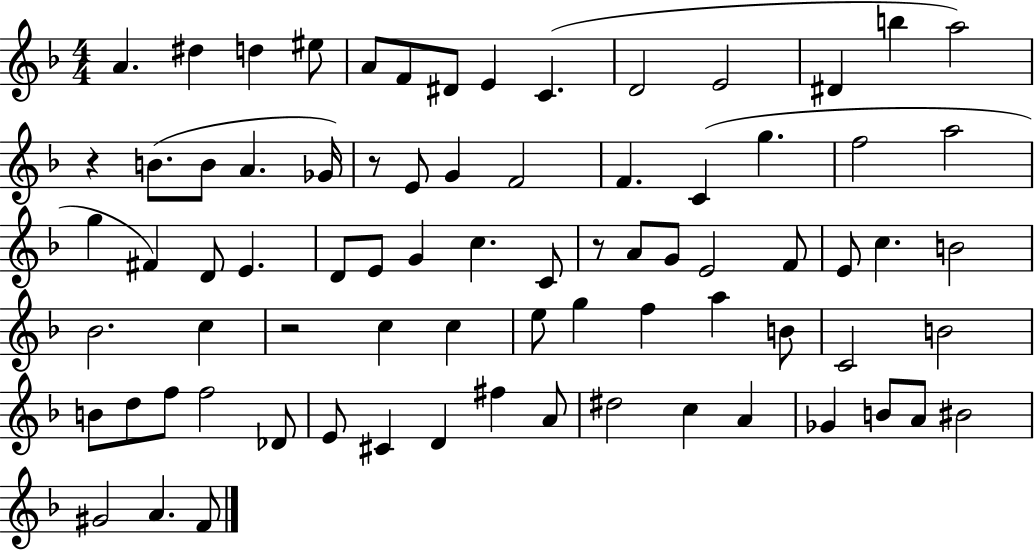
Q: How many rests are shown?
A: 4